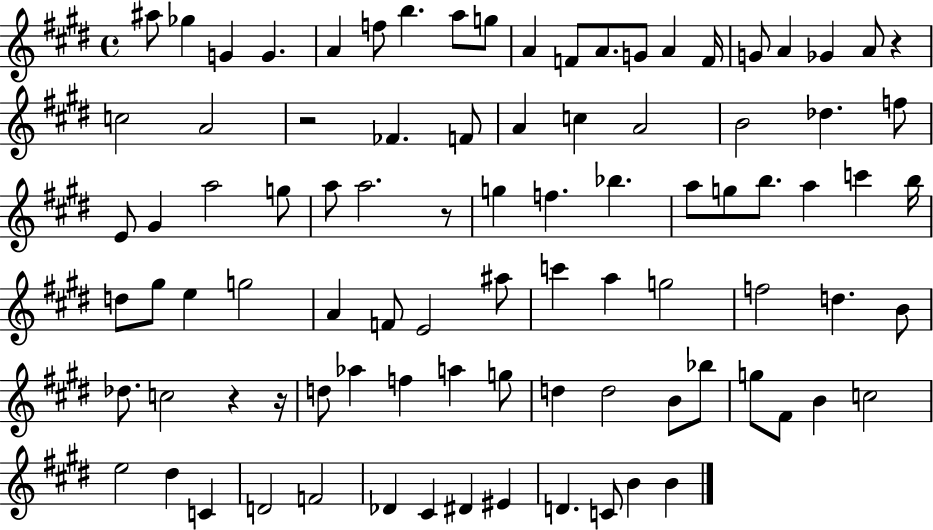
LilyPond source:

{
  \clef treble
  \time 4/4
  \defaultTimeSignature
  \key e \major
  ais''8 ges''4 g'4 g'4. | a'4 f''8 b''4. a''8 g''8 | a'4 f'8 a'8. g'8 a'4 f'16 | g'8 a'4 ges'4 a'8 r4 | \break c''2 a'2 | r2 fes'4. f'8 | a'4 c''4 a'2 | b'2 des''4. f''8 | \break e'8 gis'4 a''2 g''8 | a''8 a''2. r8 | g''4 f''4. bes''4. | a''8 g''8 b''8. a''4 c'''4 b''16 | \break d''8 gis''8 e''4 g''2 | a'4 f'8 e'2 ais''8 | c'''4 a''4 g''2 | f''2 d''4. b'8 | \break des''8. c''2 r4 r16 | d''8 aes''4 f''4 a''4 g''8 | d''4 d''2 b'8 bes''8 | g''8 fis'8 b'4 c''2 | \break e''2 dis''4 c'4 | d'2 f'2 | des'4 cis'4 dis'4 eis'4 | d'4. c'8 b'4 b'4 | \break \bar "|."
}